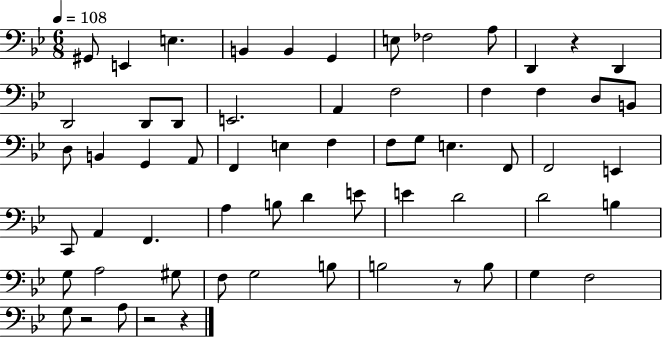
G#2/e E2/q E3/q. B2/q B2/q G2/q E3/e Fb3/h A3/e D2/q R/q D2/q D2/h D2/e D2/e E2/h. A2/q F3/h F3/q F3/q D3/e B2/e D3/e B2/q G2/q A2/e F2/q E3/q F3/q F3/e G3/e E3/q. F2/e F2/h E2/q C2/e A2/q F2/q. A3/q B3/e D4/q E4/e E4/q D4/h D4/h B3/q G3/e A3/h G#3/e F3/e G3/h B3/e B3/h R/e B3/e G3/q F3/h G3/e R/h A3/e R/h R/q